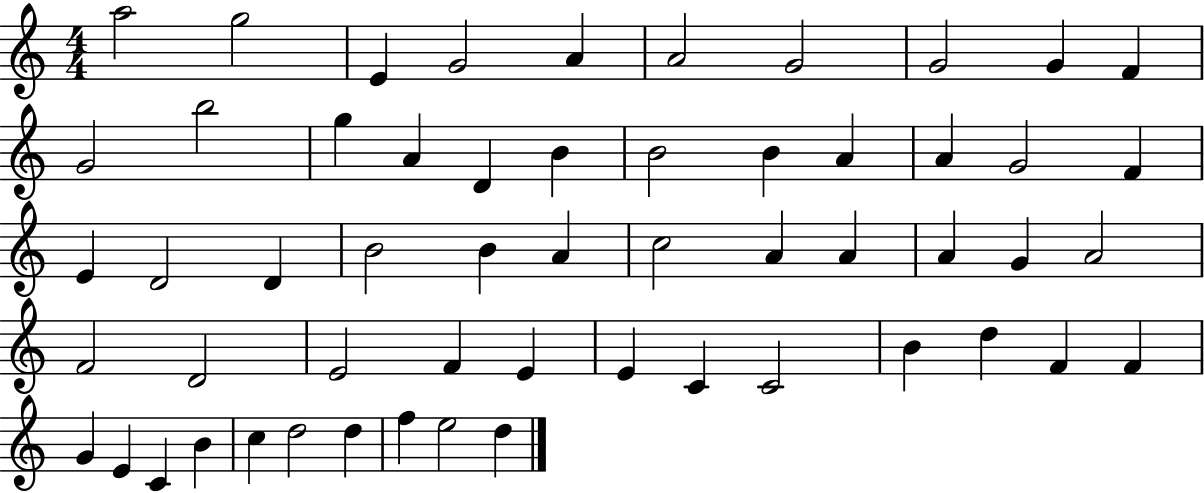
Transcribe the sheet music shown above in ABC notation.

X:1
T:
M:4/4
L:1/8
K:C
a4 g4 | E2 G4 A2 | A4 G4 | G4 G2 F2 |
G4 b4 | g2 A2 D2 B2 | B4 B2 A2 | A2 G4 F2 |
E2 D4 D2 | B4 B2 A2 | c4 A2 A2 | A2 G2 A4 |
F4 D4 | E4 F2 E2 | E2 C2 C4 | B2 d2 F2 F2 |
G2 E2 C2 B2 | c2 d4 d2 | f2 e4 d2 |]